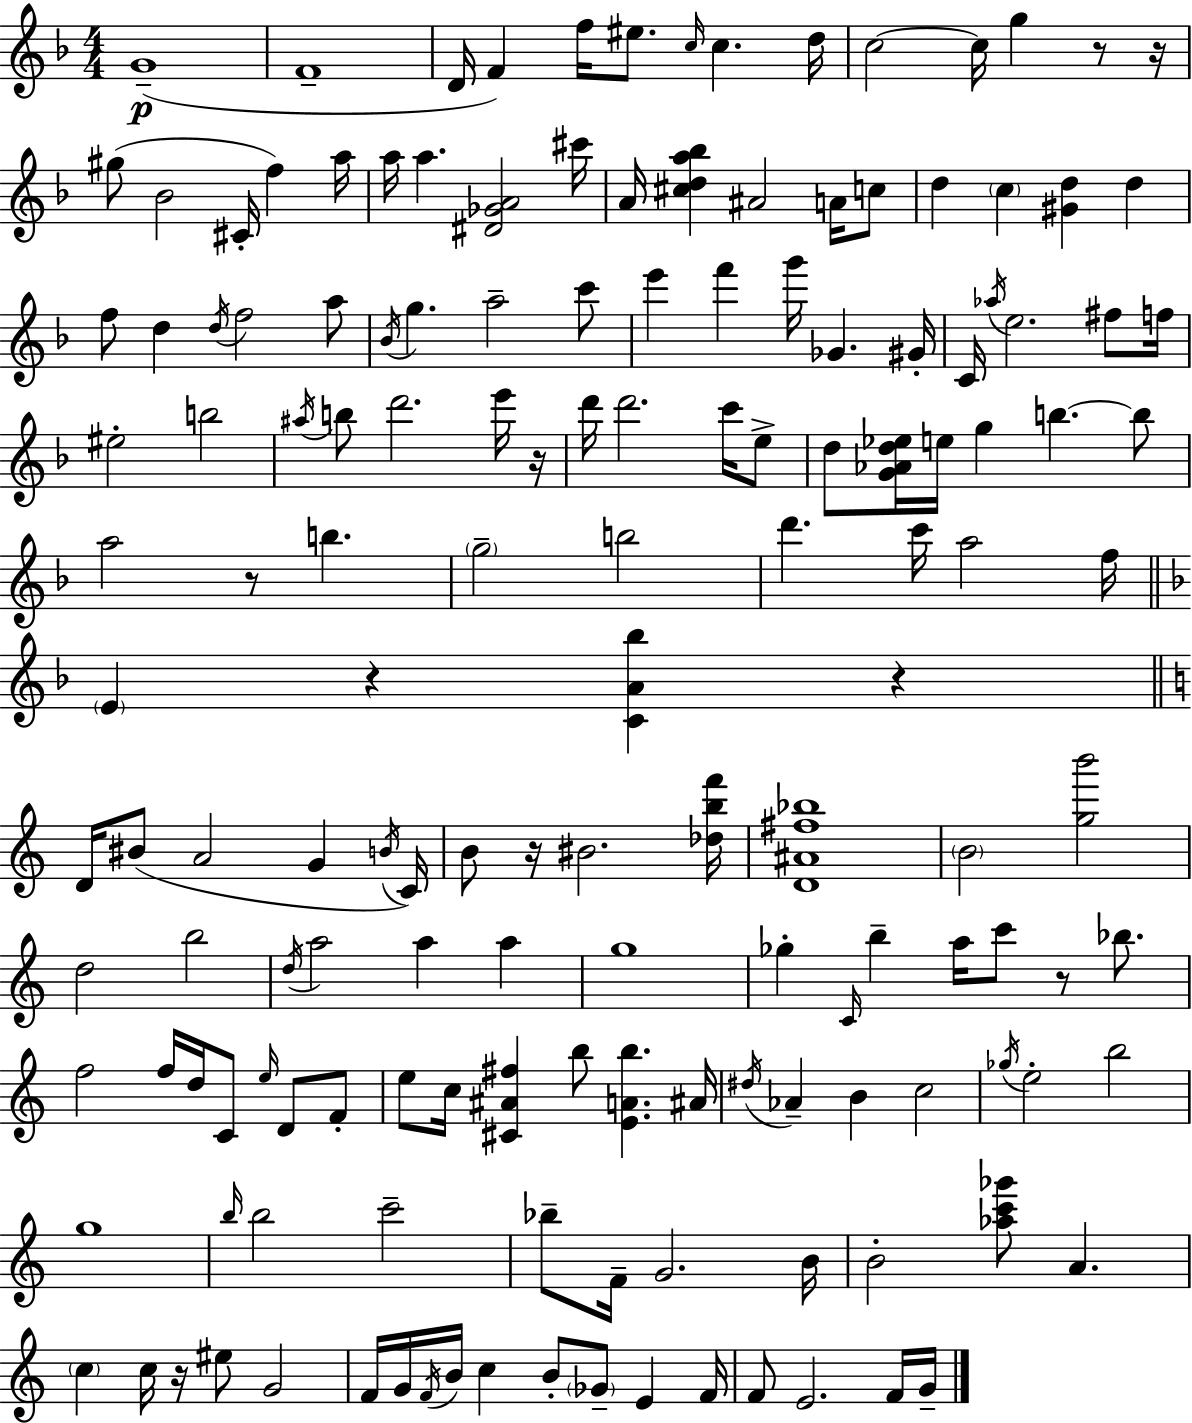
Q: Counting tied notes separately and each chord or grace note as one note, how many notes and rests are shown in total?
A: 157